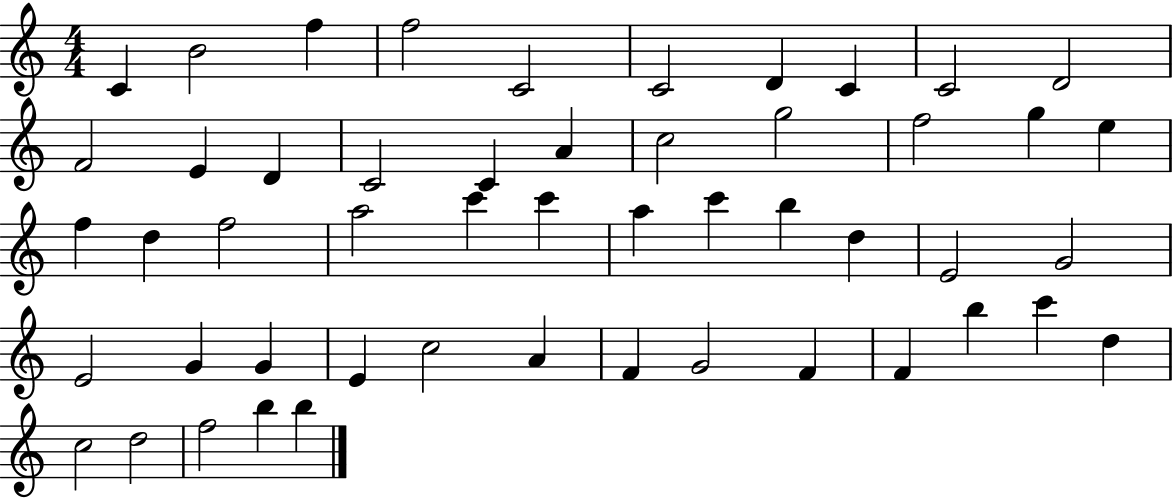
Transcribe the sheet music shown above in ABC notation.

X:1
T:
M:4/4
L:1/8
K:C
C2 B4 f2 | f4 C4 | C4 D2 C2 | C4 D4 |
F4 E2 D2 | C4 C2 A2 | c4 g4 | f4 g2 e2 |
f2 d2 f4 | a4 c'2 c'2 | a2 c'2 b2 d2 | E4 G4 |
E4 G2 G2 | E2 c4 A2 | F2 G4 F2 | F2 b2 c'2 d2 |
c4 d4 | f4 b2 b2 |]